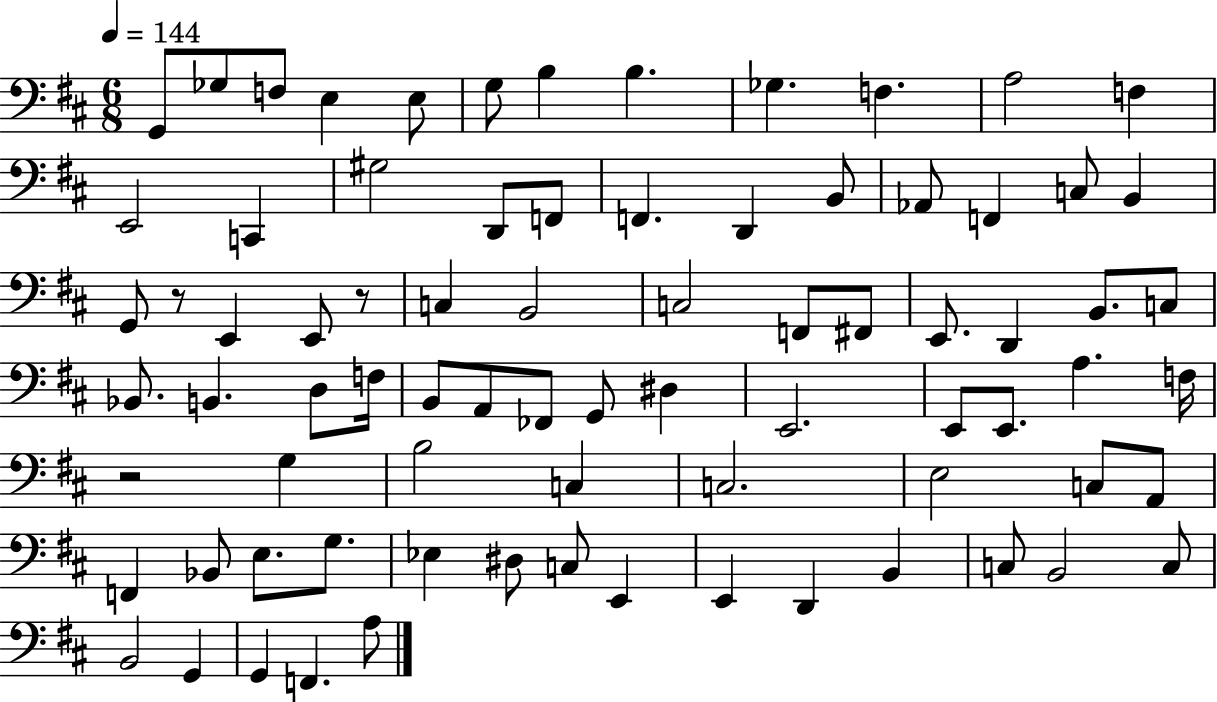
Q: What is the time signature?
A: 6/8